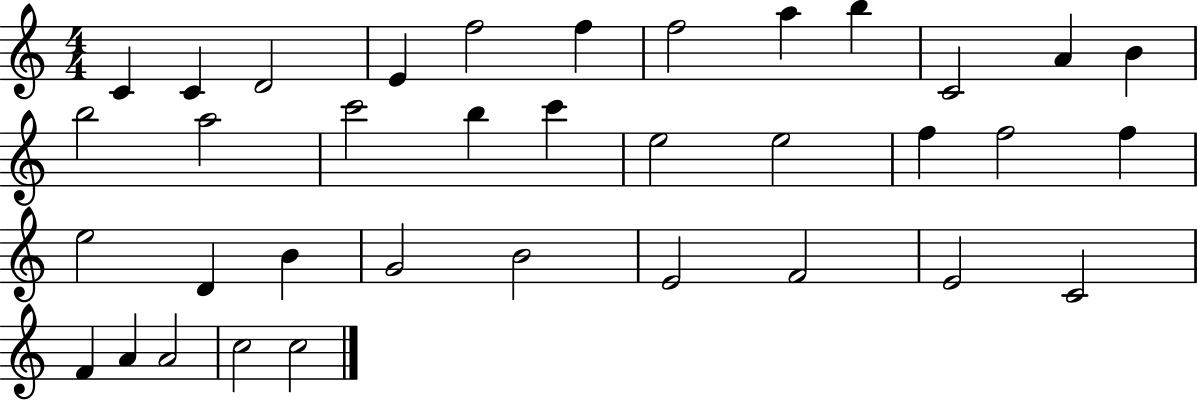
X:1
T:
M:4/4
L:1/8
K:C
C2 C2 D4 | E2 f4 f2 | f4 a2 b2 | C4 A2 B2 |
b4 a4 | c'4 b2 c'2 | e4 e4 | f2 f4 f2 |
e4 D2 B2 | G4 B4 | E4 F4 | E4 C4 |
F2 A2 A4 | c4 c4 |]